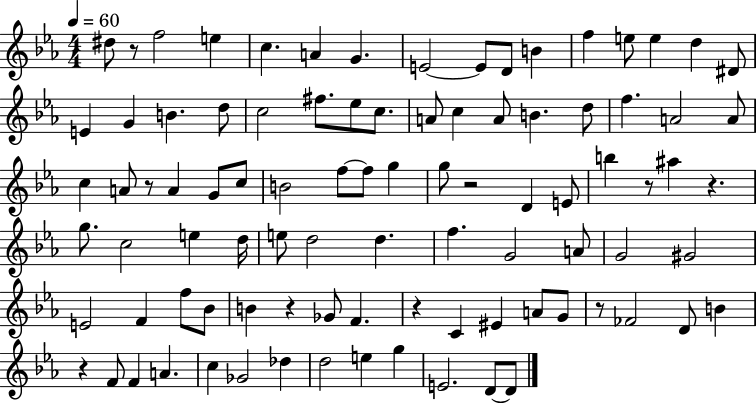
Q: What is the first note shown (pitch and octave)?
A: D#5